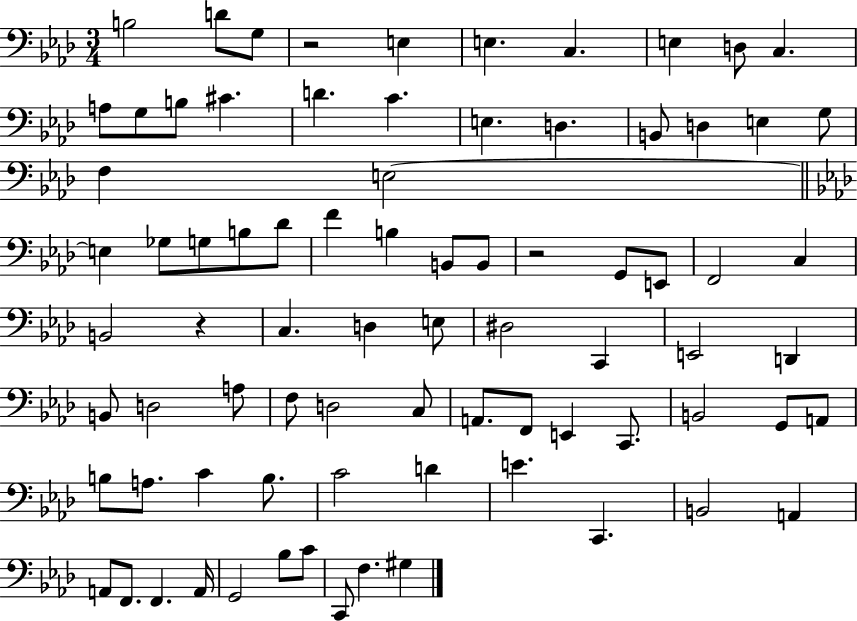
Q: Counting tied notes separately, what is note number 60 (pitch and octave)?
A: C4